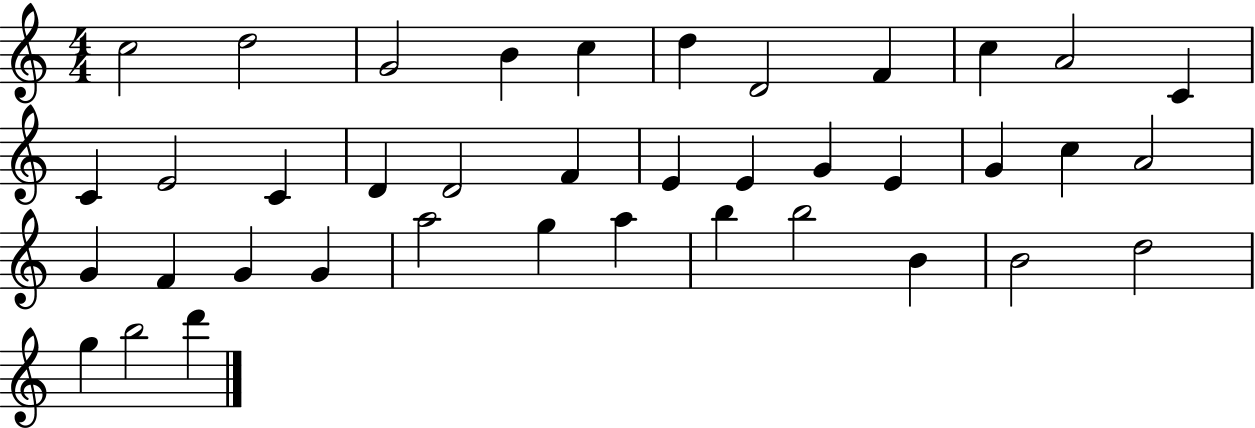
C5/h D5/h G4/h B4/q C5/q D5/q D4/h F4/q C5/q A4/h C4/q C4/q E4/h C4/q D4/q D4/h F4/q E4/q E4/q G4/q E4/q G4/q C5/q A4/h G4/q F4/q G4/q G4/q A5/h G5/q A5/q B5/q B5/h B4/q B4/h D5/h G5/q B5/h D6/q